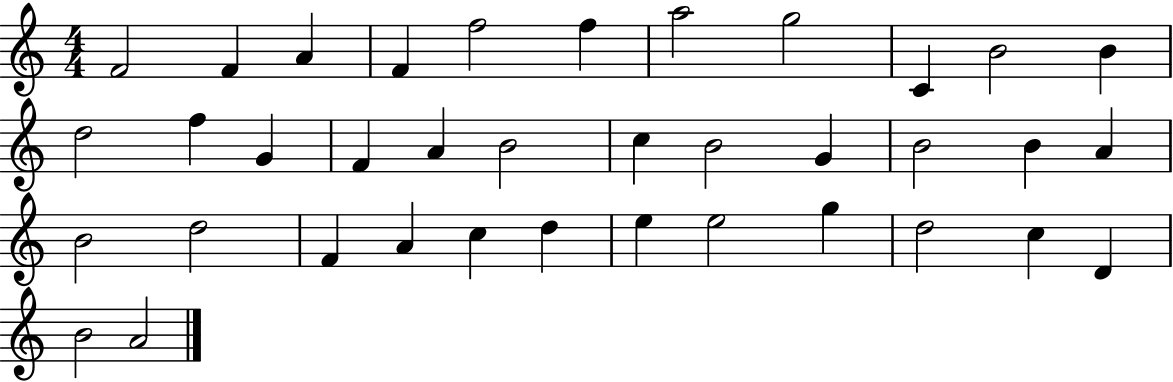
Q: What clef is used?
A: treble